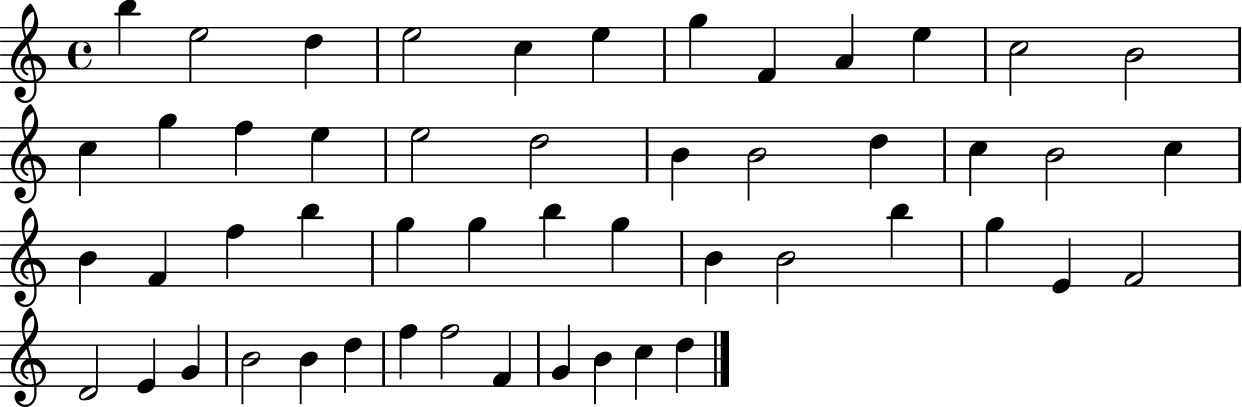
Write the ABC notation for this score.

X:1
T:
M:C
L:1/8
K:C
b2 e4 d2 | e4 c2 e2 | g2 F2 A2 e2 | c4 B4 |
c2 g2 f2 e2 | e4 d4 | B2 B4 d2 | c2 B4 c2 |
B2 F2 f2 b2 | g2 g2 b2 g2 | B2 B4 b2 | g2 E2 F4 |
D4 E2 G2 | B4 B2 d2 | f2 f4 F2 | G2 B2 c2 d2 |]